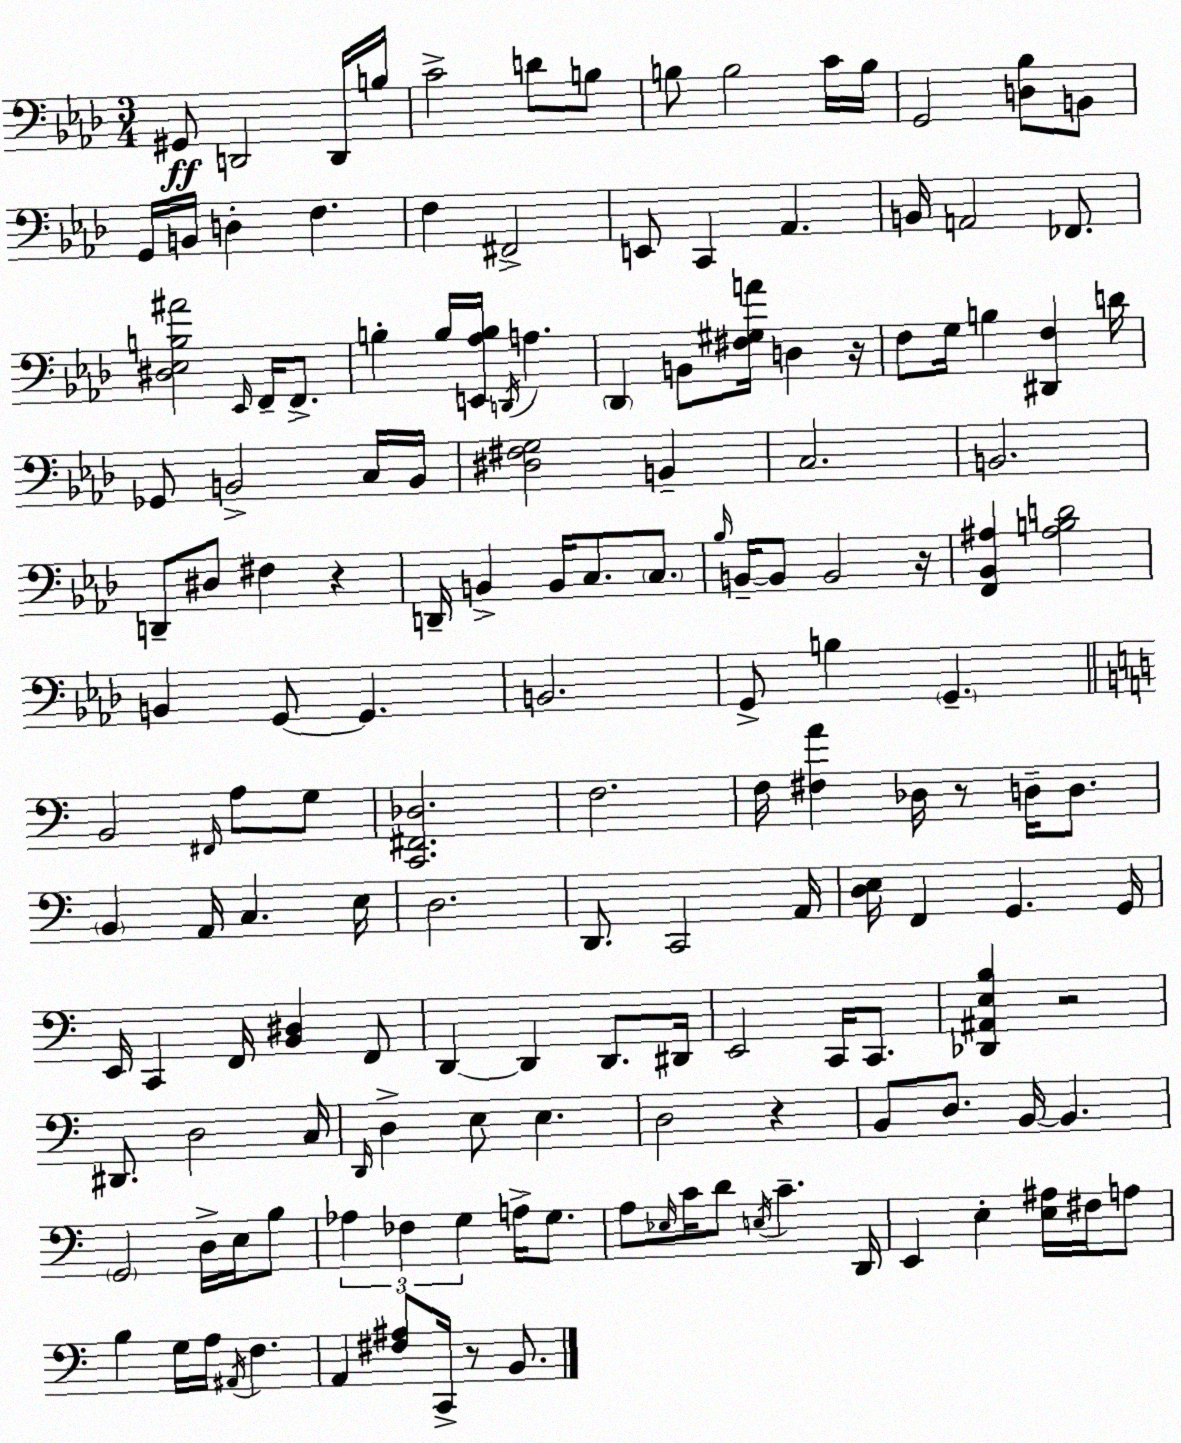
X:1
T:
M:3/4
L:1/8
K:Fm clef=bass
!ff!^G,, =D,,4 =D,,/2 =B,/2 | !accent!C4 =D =B, | =B, =B,4 C/2 =B,/2 | G,,4 [=D,B,] =B,, |
G,,/2 =B,,/2 .=D,2 F,3 | F,2 !accent!^F,,4 | =E,, C,,2 A,,3 | =B,,/2 =A,,4 _F,,3/2 |
[^D,E,=B,^A]4 {E,,/2} !tenuto!F,,/2 !accent!F,,3/2 | .=B,2 =B,/2 [=E,,A,=B,]/2 {/=D,,/2} =A,3 | D,,2 =B,, [^F,^G,=A]/2 =D,2 z/2 | F, G,/2 =B,2 [^D,,F,]2 =D/2 |
_G,, !accent!=B,,4 C,/2 =B,,/2 | [^D,^F,G,]4 !tenuto!=B,,2 | C,6 | =B,,6 |
!tenuto!=D,, ^D, ^F,2 z2 | !tenuto!=D,,/2 !accent!=B,,2 =B,,/2 C,3/2 C,3/2 | {B,/2} !tenuto!=B,,/2- =B,, =B,,4 z/2 | [F,,B,,^A,]2 [^A,=B,=D]4 |
=B,,2 G,,- G,,3 | =B,,6 | !accent!G,, =B,2 !tenuto!G,,3 ||
K:Am clef=bass
B,,4 {^F,,/2} A, G, | [C,,^F,,_D,]6 | F,6 | F,/2 [^F,A]2 _D,/2 z !tenuto!=D,/2 =D,3/2 |
B,,2 A,,/2 C,3 E,/2 | D,6 | D,,3/2 C,,4 A,,/2 | [D,E,]/2 F,,2 G,,3 G,,/2 |
E,,/2 C,,2 F,,/2 [B,,^D,]2 F,, | D,,2- D,,2 D,,3/2 ^D,,/2 | E,,4 C,,/2 C,,3/2 | [_D,,^A,,E,B,]2 z4 |
^D,,3/2 =D,4 C,/2 | {D,,/2} !accent!D,2 E, E,3 | D,4 z2 | B,, D,3/2 B,,/2- B,,3 |
G,,4 !accent!D,/2 E,/2 B, | (3_A,2 _F,2 G,2 !accent!=A,/2 G,3/2 | A, {_E,/2} C/2 D {/=E,/2} !tenuto!C3 D,,/2 | E,,2 .E,2 [E,^A,]/2 ^F,/2 =A, |
B,2 G,/2 A,/2 {/^A,,/2} F,3 | A,,2 [^F,^A,] !accent!C,,/2 z B,,3/2 |]